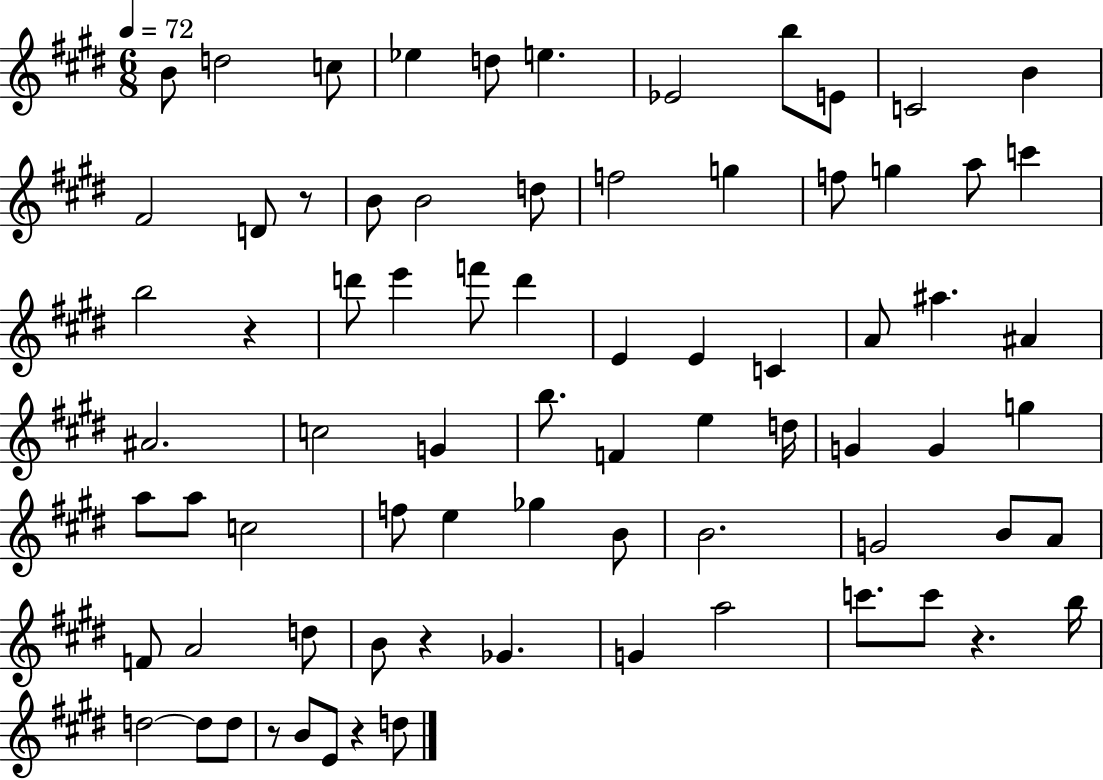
{
  \clef treble
  \numericTimeSignature
  \time 6/8
  \key e \major
  \tempo 4 = 72
  b'8 d''2 c''8 | ees''4 d''8 e''4. | ees'2 b''8 e'8 | c'2 b'4 | \break fis'2 d'8 r8 | b'8 b'2 d''8 | f''2 g''4 | f''8 g''4 a''8 c'''4 | \break b''2 r4 | d'''8 e'''4 f'''8 d'''4 | e'4 e'4 c'4 | a'8 ais''4. ais'4 | \break ais'2. | c''2 g'4 | b''8. f'4 e''4 d''16 | g'4 g'4 g''4 | \break a''8 a''8 c''2 | f''8 e''4 ges''4 b'8 | b'2. | g'2 b'8 a'8 | \break f'8 a'2 d''8 | b'8 r4 ges'4. | g'4 a''2 | c'''8. c'''8 r4. b''16 | \break d''2~ d''8 d''8 | r8 b'8 e'8 r4 d''8 | \bar "|."
}